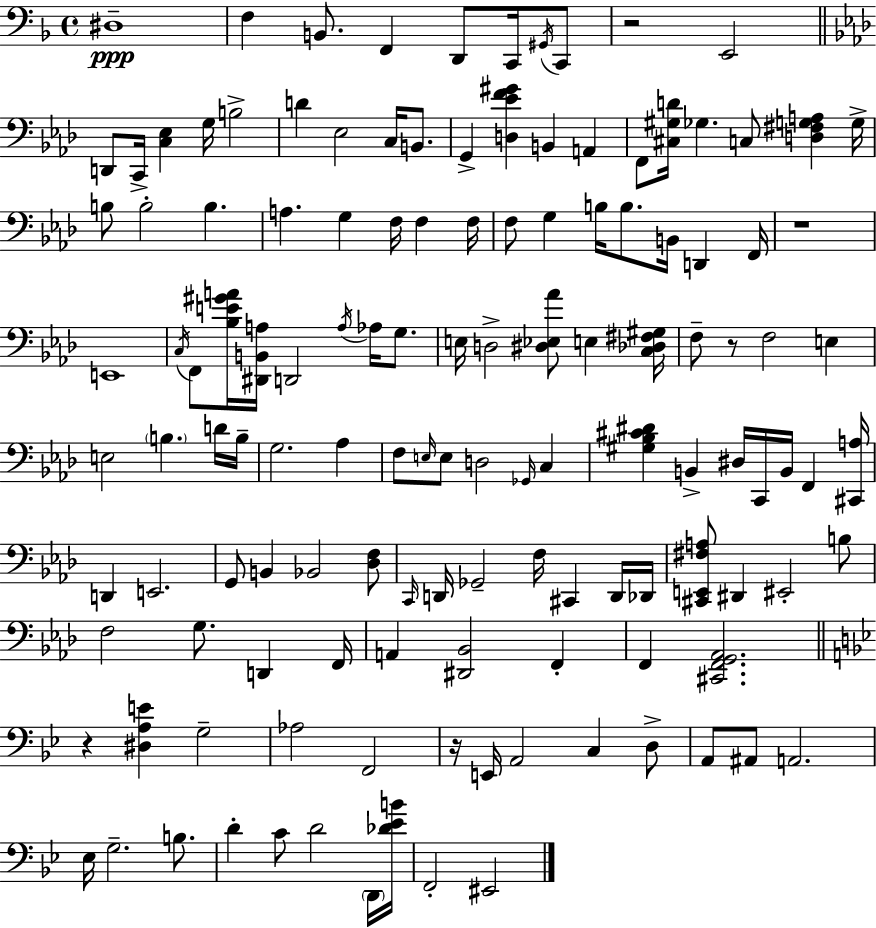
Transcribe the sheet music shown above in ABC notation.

X:1
T:
M:C
L:1/8
K:Dm clef=bass
!ppp!!tenuto!^D,8 | F,2 =B,,3/2 F,,2 D,, C,,/2 {/^G,,/2} C,, | z4 E,,4 ||
K:Fm clef=bass
=D,, !accent!C,,/2 [C,E,]2 G,/2 !accent!=B,4 | =D2 E,4 C,/2 =B,,3/2 | !accent!G,,2 [=D,EF^G]2 =B,,2 =A,,2 | F,, [^C,^G,=D]/2 _G,3 =C, [=D,^F,=G,=A,]2 !accent!=G,/2 |
=B, .=B,4 =B,3 | =A,3 G,2 F,/2 F,2 F,/2 | F, G,2 =B,/2 =B,3/2 =B,,/2 =D,,2 F,,/2 | z8 |
=E,,8 | {/C,/2} F,, [B,=E^G=A]/2 [^D,,=B,,=A,]/2 =D,,4 {/=A,/2} _A,/2 =G,3/2 | =E,/2 !accent!=D,4 [^D,_E,A] =E,2 [C,_D,^F,^G,]/2 | !tenuto!F, z F,4 =E,2 |
=E,4 =B,3 =D/2 !tenuto!=B,/2 | G,6 A,2 | F, {=E,/2} =E, =D,4 {_G,,/2} C,2 | [^G,B,^C^D]2 !accent!=B,,2 ^D,/2 =C,,/2 =B,,/2 F,,2 [^C,,=A,]/2 |
=D,,2 =E,,6 | G,, =B,,2 _B,,4 [D,F,] | {C,,/2} =D,,/2 !tenuto!_G,,4 F,/2 ^C,,2 =D,,/2 _D,,/2 | [^C,,=E,,^F,=A,] ^D,,2 .^E,,4 =B, |
F,4 G,3/2 =D,,2 F,,/2 | =A,,2 [^D,,B,,]4 .F,,2 | F,,2 [^C,,F,,G,,A,,]6 ||
K:Bb clef=bass
z2 [^D,A,=E]2 !tenuto!G,4 | _A,4 F,,4 | z/2 =E,,/2 A,,4 C,2 !accent!D, | A,, ^A,, =A,,6 |
E,/2 !tenuto!G,6 =B,3/2 | .D2 C D4 D,,/2 [_DE=B]/2 | .F,,4 ^E,,4 |]